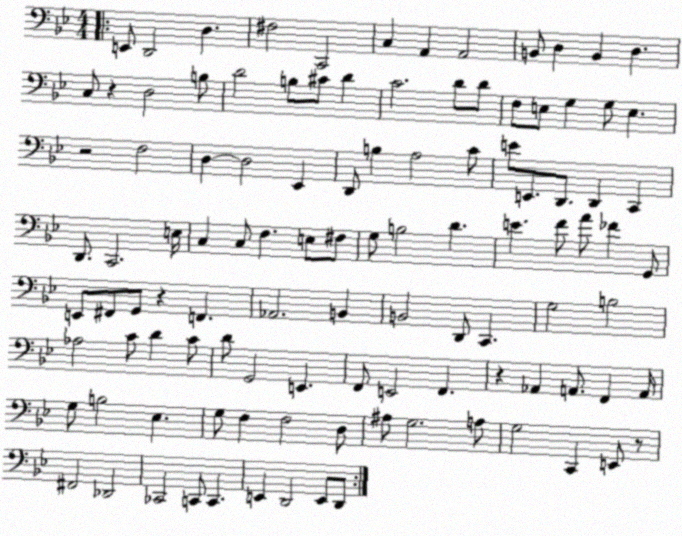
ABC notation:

X:1
T:
M:4/4
L:1/8
K:Bb clef=bass
|: =E,, D,,4 D,3 | ^F,4 C,,4 | C,2 A,,2 A,,4 | =B,, D,2 =B,,2 D,3 |
C, z2 D,4 =B, | D4 =B, ^C D2 | C6 D D | F, =E, G,2 G, =E,3 |
z4 F,4 | D,2- D,4 E,,2 | D,, =B,2 A,4 C | =E =E,,3/2 D,,3/2 D,,2 C,,2 |
D,,3/2 C,,6 =E,/2 | C,2 C, F,3 =E, ^F, | G, =B,4 D3 | =E3 F A _F2 G,, |
=E,, ^F,, G,, z2 =F,,3 | _A,,6 =B,,2 | =B,,4 D,, C,,3 | G,4 =B,4 |
_A,4 C D2 C | D G,,4 =E,,3 | F,, =E,,4 F,,3 | z2 _A,,2 =A,,3/2 F,,2 =A,,/2 |
G, =B,4 E,3 | G, F,2 F,4 D, | ^A, G,6 =A, | G,4 C,,2 =E,, z |
^F,,4 _D,,4 | _C,,4 =C,, =C,,3 | =E,,2 D,,4 =E,, D,, :|